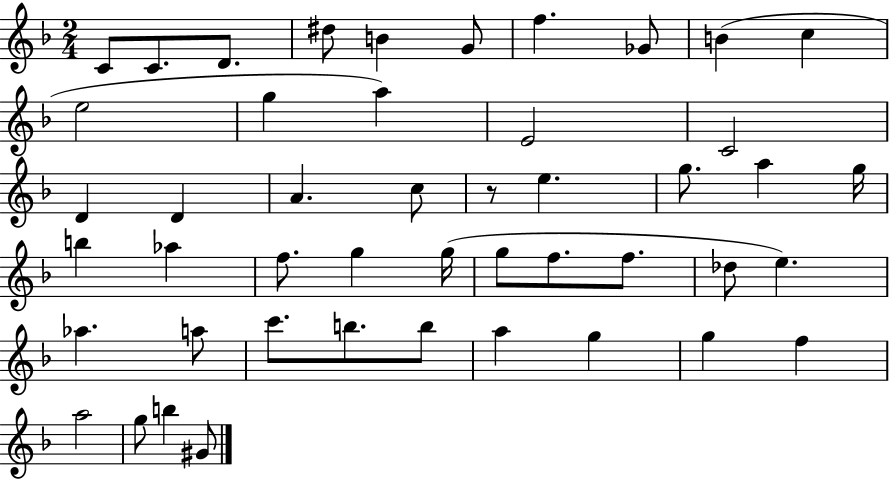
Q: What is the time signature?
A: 2/4